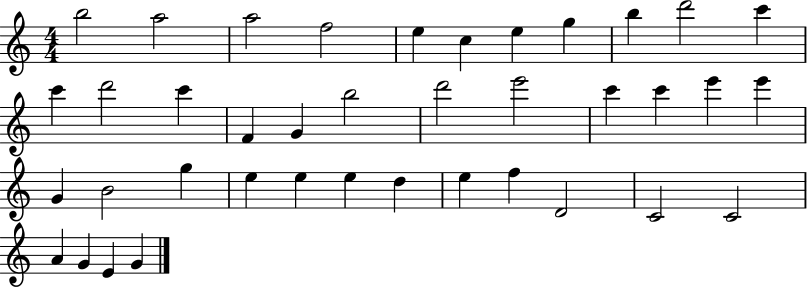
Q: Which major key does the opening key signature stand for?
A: C major